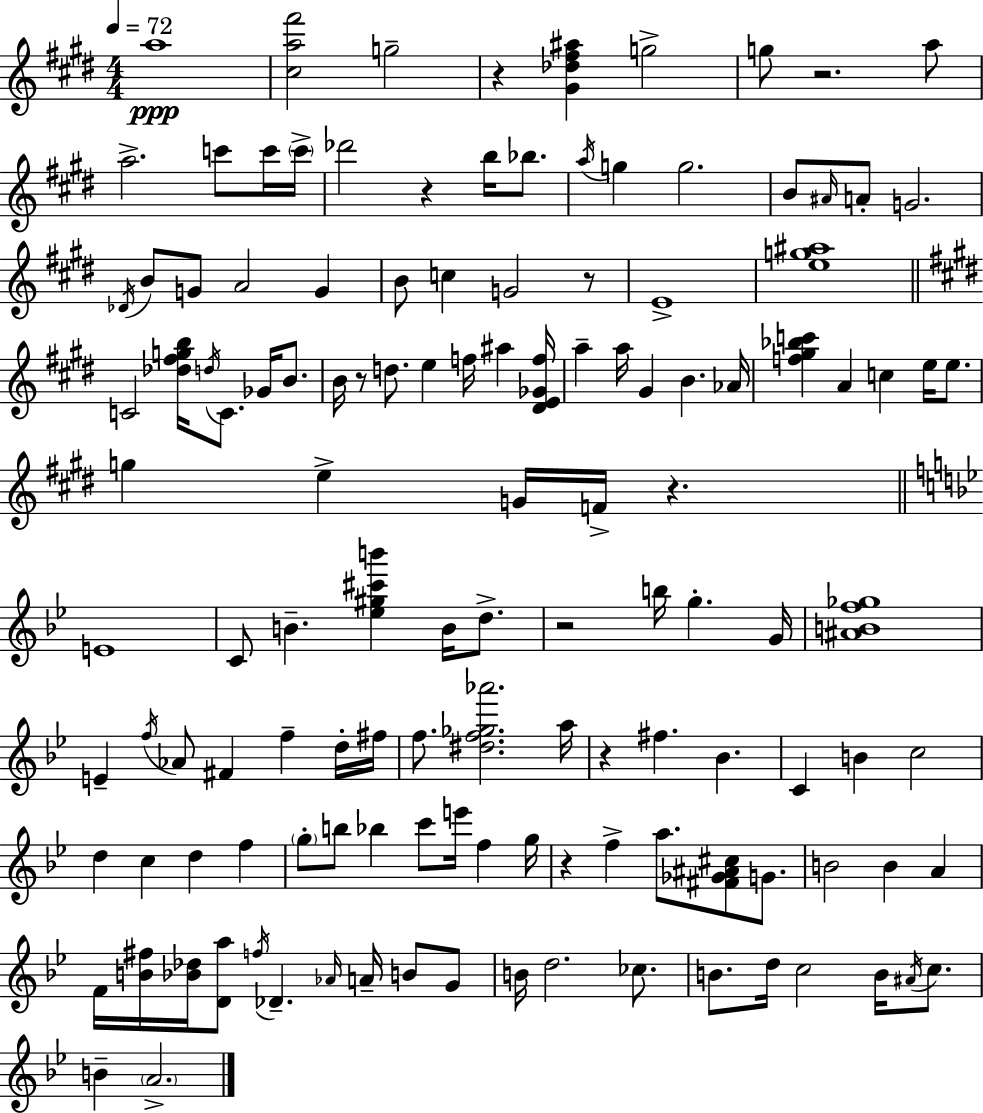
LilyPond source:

{
  \clef treble
  \numericTimeSignature
  \time 4/4
  \key e \major
  \tempo 4 = 72
  a''1\ppp | <cis'' a'' fis'''>2 g''2-- | r4 <gis' des'' fis'' ais''>4 g''2-> | g''8 r2. a''8 | \break a''2.-> c'''8 c'''16 \parenthesize c'''16-> | des'''2 r4 b''16 bes''8. | \acciaccatura { a''16 } g''4 g''2. | b'8 \grace { ais'16 } a'8-. g'2. | \break \acciaccatura { des'16 } b'8 g'8 a'2 g'4 | b'8 c''4 g'2 r8 | e'1-> | <e'' g'' ais''>1 | \break \bar "||" \break \key e \major c'2 <des'' fis'' g'' b''>16 \acciaccatura { d''16 } c'8. ges'16 b'8. | b'16 r8 d''8. e''4 f''16 ais''4 <dis' e' ges' f''>16 | a''4-- a''16 gis'4 b'4. aes'16 | <f'' gis'' bes'' c'''>4 a'4 c''4 e''16 e''8. | \break g''4 e''4-> g'16 f'16-> r4. | \bar "||" \break \key g \minor e'1 | c'8 b'4.-- <ees'' gis'' cis''' b'''>4 b'16 d''8.-> | r2 b''16 g''4.-. g'16 | <ais' b' f'' ges''>1 | \break e'4-- \acciaccatura { f''16 } aes'8 fis'4 f''4-- d''16-. fis''16 | f''8. <dis'' f'' ges'' aes'''>2. a''16 | r4 fis''4. bes'4. | c'4 b'4 c''2 | \break d''4 c''4 d''4 f''4 | \parenthesize g''8-. b''8 bes''4 c'''8 e'''16 f''4 g''16 | r4 f''4-> a''8. <fis' ges' ais' cis''>8 g'8. | b'2 b'4 a'4 | \break f'16 <b' fis''>16 <bes' des''>16 <d' a''>8 \acciaccatura { f''16 } des'4.-- \grace { aes'16 } a'16-- b'8 g'8 | b'16 d''2. ces''8. | b'8. d''16 c''2 b'16 \acciaccatura { ais'16 } c''8. | b'4-- \parenthesize a'2.-> | \break \bar "|."
}